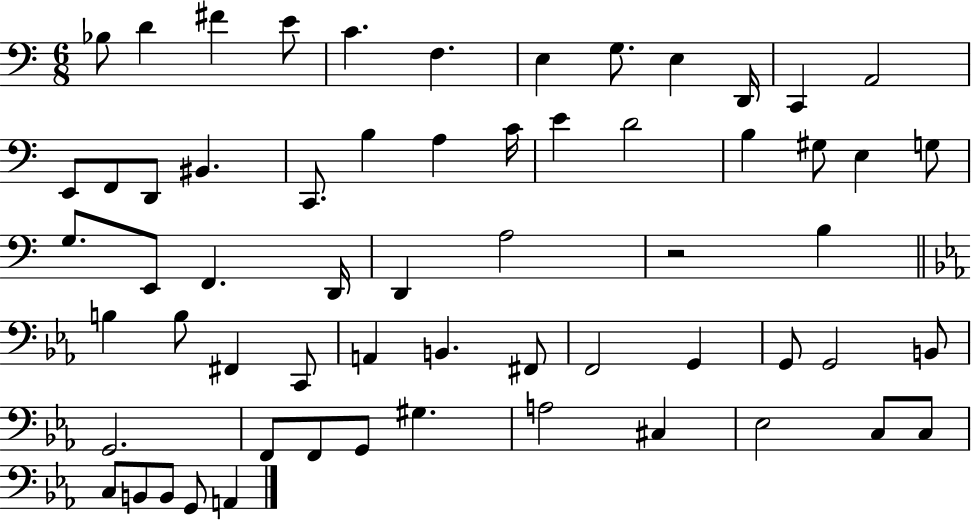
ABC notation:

X:1
T:
M:6/8
L:1/8
K:C clef=bass
_B, D2 ^F2 E | C3 F,3 | E,2 G,3/2 E,2 D,,/2 | C,,2 A,,4 |
E,, F,, D,, ^B,,3 | C,,3/2 B,2 A,2 C/2 | E2 D4 | B,2 ^G, E,2 =G, |
G,3/2 E,, F,,3 D,,/2 | D,,2 A,4 | z4 B,2 ||
K:Cm clef=bass
=B,2 =B, ^F,,2 C,, | =A,,2 =B,,3 ^F,, | F,,4 G,,2 | G,, G,,4 =B,, |
G,,6 | F,, F,, G,, ^G,3 | =A,4 ^C,2 | E,4 C, C, |
C, =B,, =B,, G,, =A,,2 |]